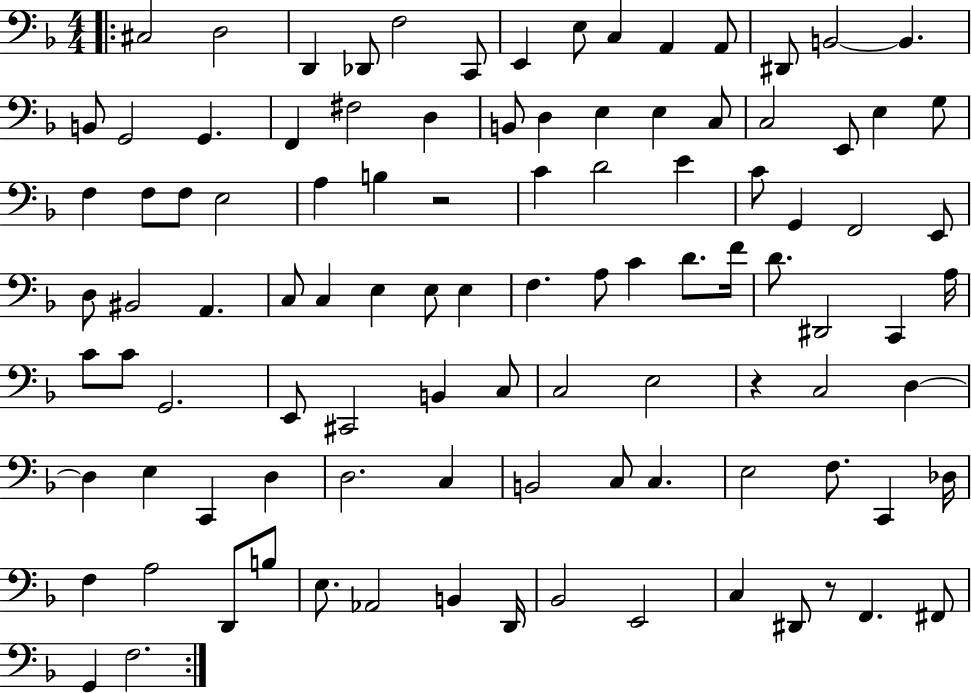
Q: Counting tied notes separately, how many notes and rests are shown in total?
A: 102